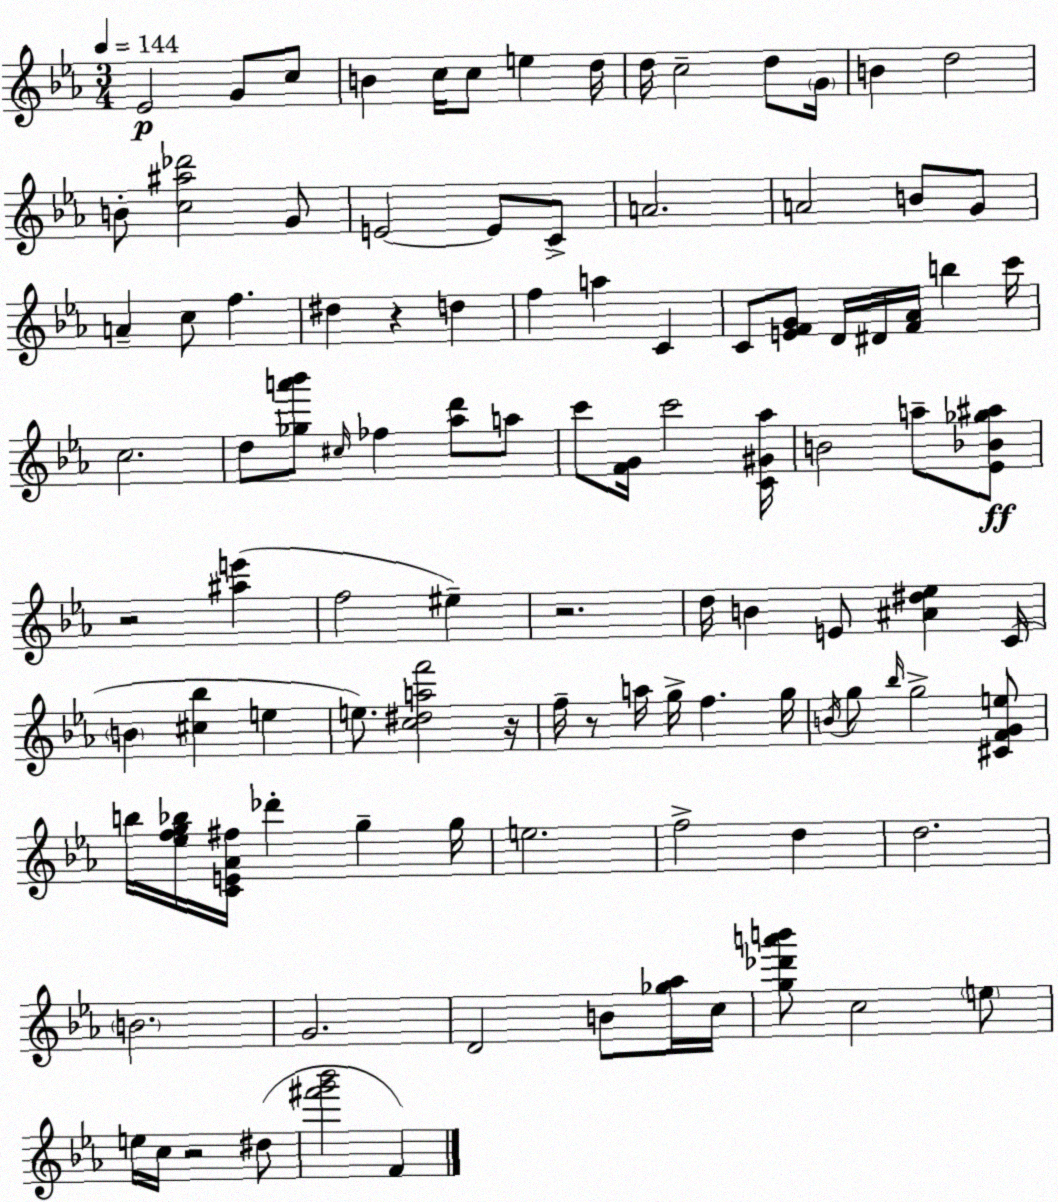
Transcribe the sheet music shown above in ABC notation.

X:1
T:
M:3/4
L:1/8
Q:1/4=144
K:Cm
!p!E4 G c | =B2 c/2 c =e2 d/2 | d/2 !tenuto!c4 d G/2 | =B2 d4 |
.=B [c^a_d']4 G | =E4- =E !accent!C | =A6 | =A4 =B G |
!tenuto!=A2 c f3 | ^d2 z2 =d2 | f2 =a2 C2 | C [=EFG] D/2 ^D/2 [FA]/2 =b2 c'/2 |
c6 | d [_g=a'b'] {^c/2} _f2 [_ad'] =a | c' [FG]/2 c'4 [C^Ga]/2 | =B4 !tenuto!=a !ff![E_B_g^a] |
z4 ([^a=e']2 | f4 !tenuto!^e2) | z6 | d/2 =B2 =E [^A^d_e]2 (C/2 |
=B2 [^c_b]2 =e2 | =e3/2) [c^d=af']4 z/2 | !tenuto!f/2 z =a/2 !accent!g/2 f3 g/2 | {/=B/2} g {_b/2} !accent!g4 [^CFG=e] |
=b/2 [efg_b]/2 [C=EA^f]/2 ._d'2 !tenuto!g2 g/2 | =e6 | !accent!f4 d2 | d6 |
=B6 | G6 | D4 =B [_ga]/2 c/2 | [g_d'=a'=b'] c4 =e |
=e/2 c/2 z4 (^d | [^f'g'b']4 =F2) |]